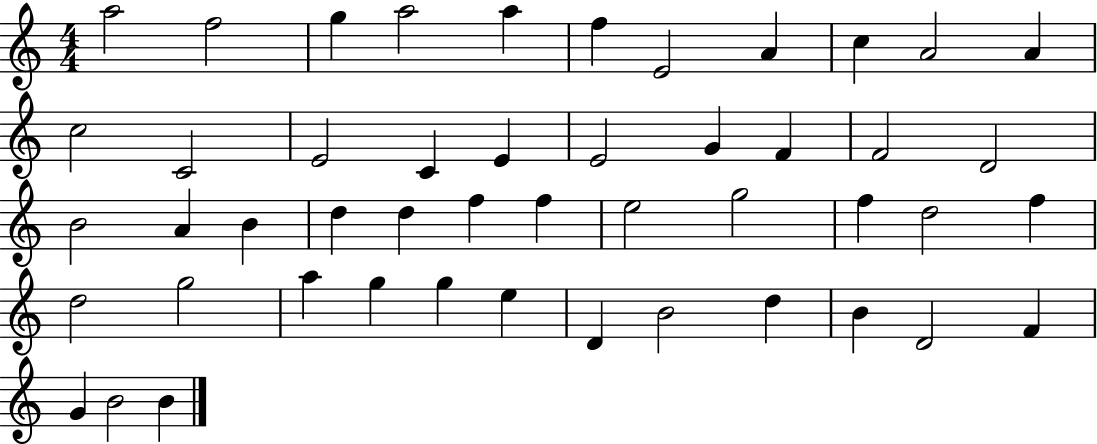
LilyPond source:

{
  \clef treble
  \numericTimeSignature
  \time 4/4
  \key c \major
  a''2 f''2 | g''4 a''2 a''4 | f''4 e'2 a'4 | c''4 a'2 a'4 | \break c''2 c'2 | e'2 c'4 e'4 | e'2 g'4 f'4 | f'2 d'2 | \break b'2 a'4 b'4 | d''4 d''4 f''4 f''4 | e''2 g''2 | f''4 d''2 f''4 | \break d''2 g''2 | a''4 g''4 g''4 e''4 | d'4 b'2 d''4 | b'4 d'2 f'4 | \break g'4 b'2 b'4 | \bar "|."
}